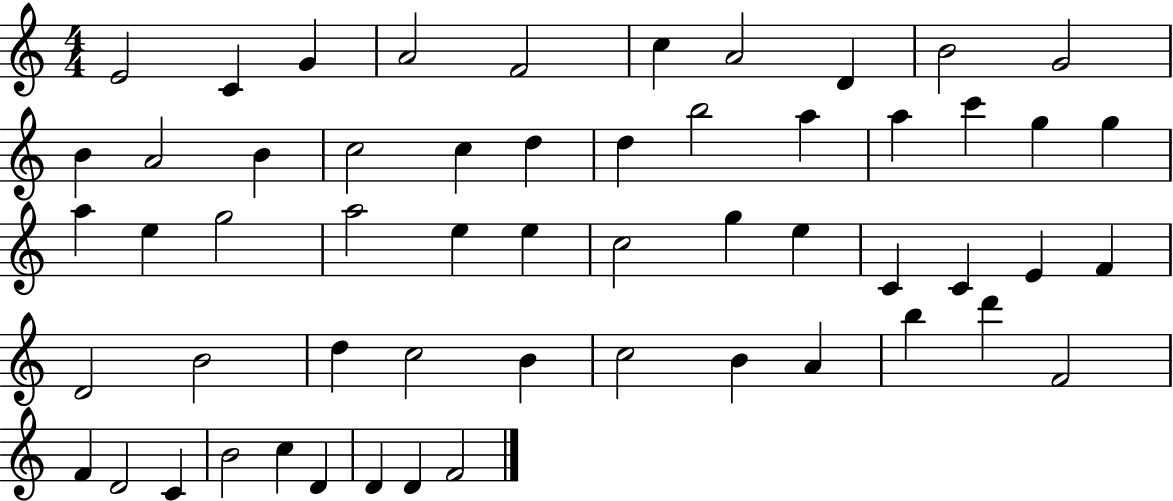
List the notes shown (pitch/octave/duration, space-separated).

E4/h C4/q G4/q A4/h F4/h C5/q A4/h D4/q B4/h G4/h B4/q A4/h B4/q C5/h C5/q D5/q D5/q B5/h A5/q A5/q C6/q G5/q G5/q A5/q E5/q G5/h A5/h E5/q E5/q C5/h G5/q E5/q C4/q C4/q E4/q F4/q D4/h B4/h D5/q C5/h B4/q C5/h B4/q A4/q B5/q D6/q F4/h F4/q D4/h C4/q B4/h C5/q D4/q D4/q D4/q F4/h